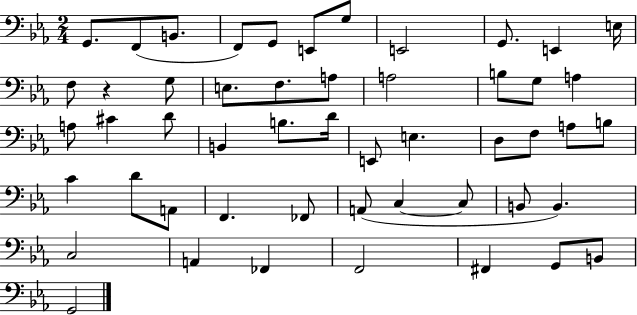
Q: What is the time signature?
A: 2/4